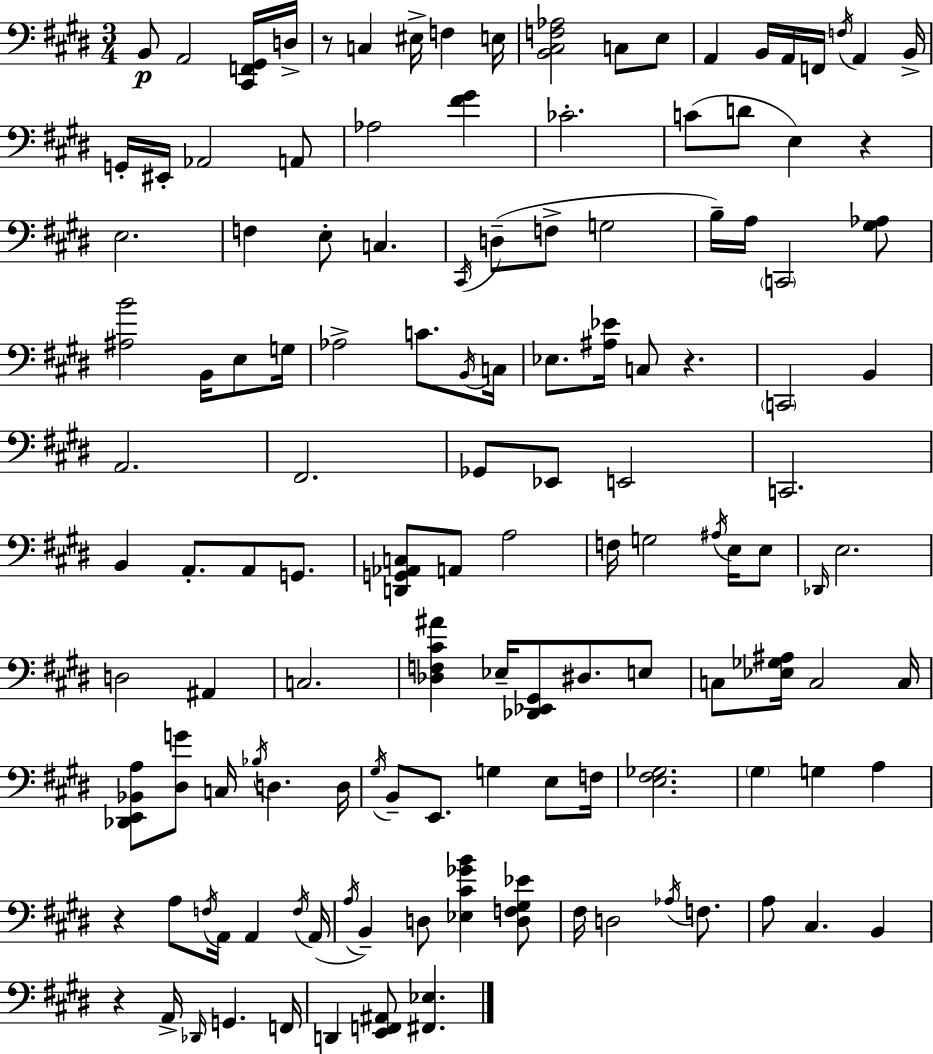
{
  \clef bass
  \numericTimeSignature
  \time 3/4
  \key e \major
  b,8\p a,2 <cis, f, gis,>16 d16-> | r8 c4 eis16-> f4 e16 | <b, cis f aes>2 c8 e8 | a,4 b,16 a,16 f,16 \acciaccatura { f16 } a,4 b,16-> | \break g,16-. eis,16-. aes,2 a,8 | aes2 <fis' gis'>4 | ces'2.-. | c'8( d'8 e4) r4 | \break e2. | f4 e8-. c4. | \acciaccatura { cis,16 }( d8-- f8-> g2 | b16--) a16 \parenthesize c,2 <gis aes>8 | \break <ais b'>2 b,16 e8 g16 | aes2-> c'8. \acciaccatura { b,16 } c16 | ees8. <ais ees'>16 c8 r4. | \parenthesize c,2 b,4 | \break a,2. | fis,2. | ges,8 ees,8 e,2 | c,2. | \break b,4 a,8.-. a,8 g,8. | <d, g, aes, c>8 a,8 a2 | f16 g2 \acciaccatura { ais16 } e16 e8 | \grace { des,16 } e2. | \break d2 ais,4 | c2. | <des f cis' ais'>4 ees16-- <des, ees, gis,>8 dis8. e8 | c8 <ees ges ais>16 c2 c16 | \break <des, e, bes, a>8 <dis g'>8 c16 \acciaccatura { bes16 } d4. d16 | \acciaccatura { gis16 } b,8-- e,8. g4 e8 f16 | <e fis ges>2. | \parenthesize gis4 g4 a4 | \break r4 a8 \acciaccatura { f16 } a,16 a,4 \acciaccatura { f16 } a,16( | \acciaccatura { a16 } b,4--) d8 <ees cis' ges' b'>4 <d f gis ees'>8 | fis16 d2 \acciaccatura { aes16 } f8. | a8 cis4. b,4 | \break r4 a,16-> \grace { des,16 } g,4. f,16 | d,4 <e, f, ais,>8 <fis, ees>4. | \bar "|."
}